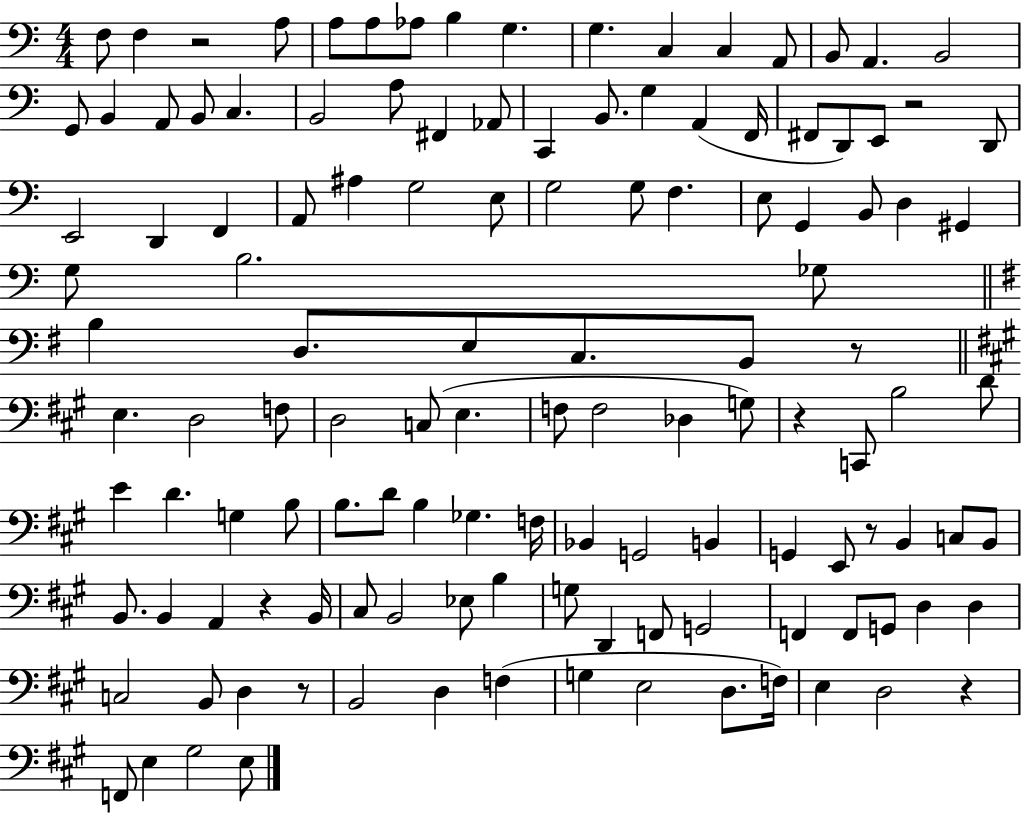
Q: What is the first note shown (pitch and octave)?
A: F3